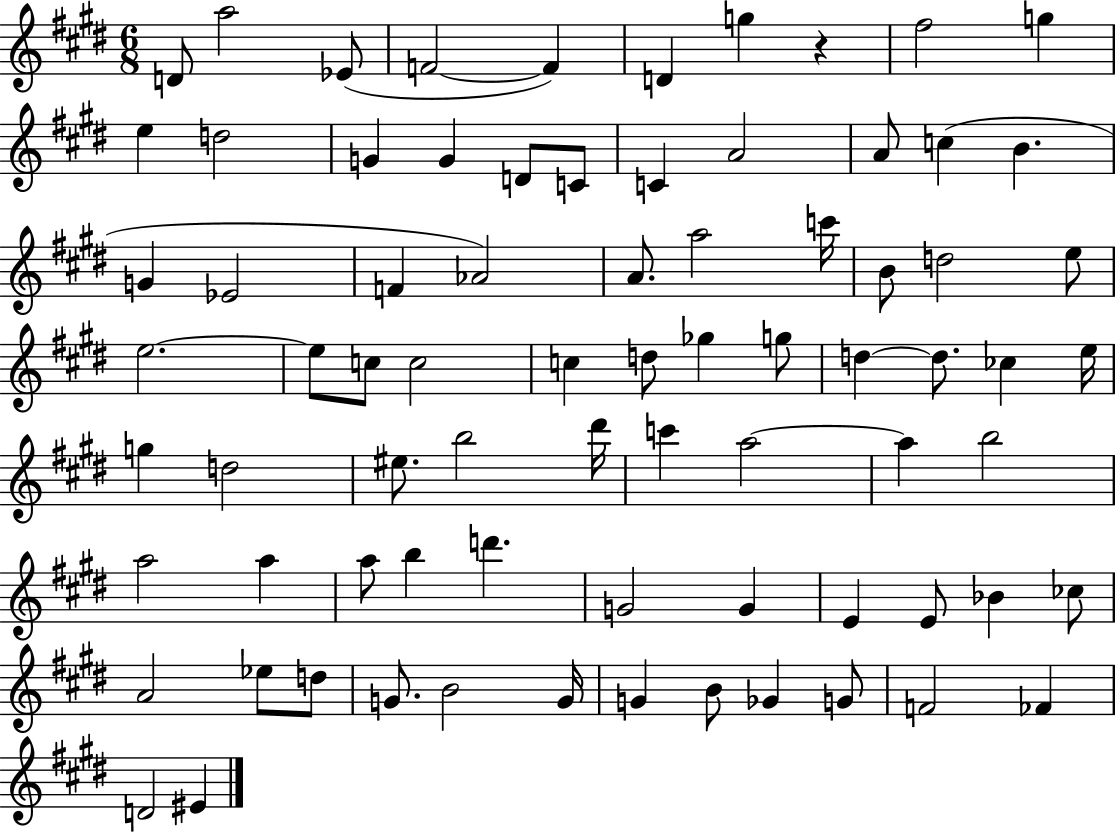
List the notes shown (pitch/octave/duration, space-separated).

D4/e A5/h Eb4/e F4/h F4/q D4/q G5/q R/q F#5/h G5/q E5/q D5/h G4/q G4/q D4/e C4/e C4/q A4/h A4/e C5/q B4/q. G4/q Eb4/h F4/q Ab4/h A4/e. A5/h C6/s B4/e D5/h E5/e E5/h. E5/e C5/e C5/h C5/q D5/e Gb5/q G5/e D5/q D5/e. Cb5/q E5/s G5/q D5/h E#5/e. B5/h D#6/s C6/q A5/h A5/q B5/h A5/h A5/q A5/e B5/q D6/q. G4/h G4/q E4/q E4/e Bb4/q Cb5/e A4/h Eb5/e D5/e G4/e. B4/h G4/s G4/q B4/e Gb4/q G4/e F4/h Fb4/q D4/h E#4/q